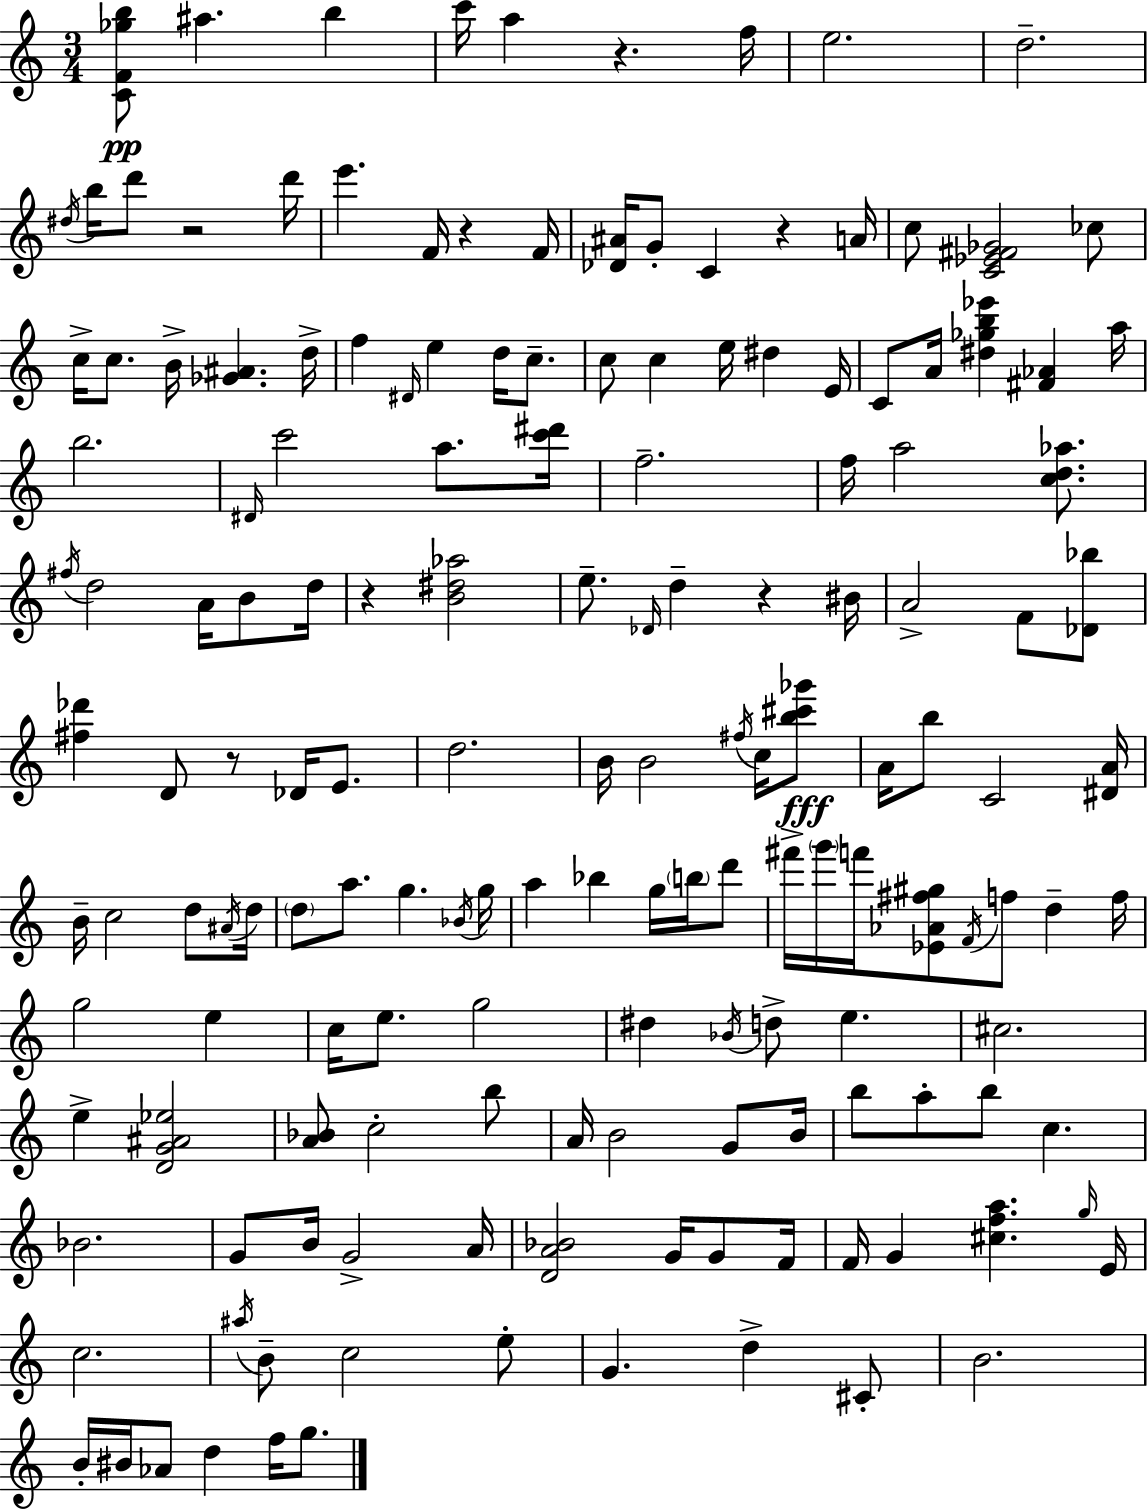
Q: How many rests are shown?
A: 7